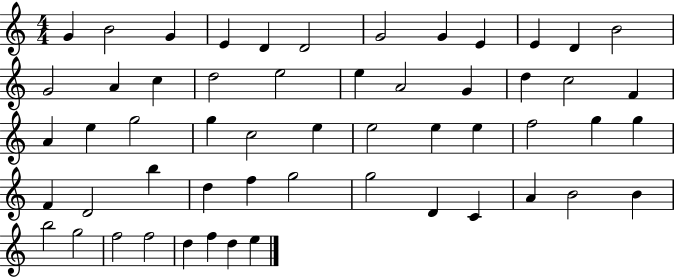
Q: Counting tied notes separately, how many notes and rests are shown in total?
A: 55